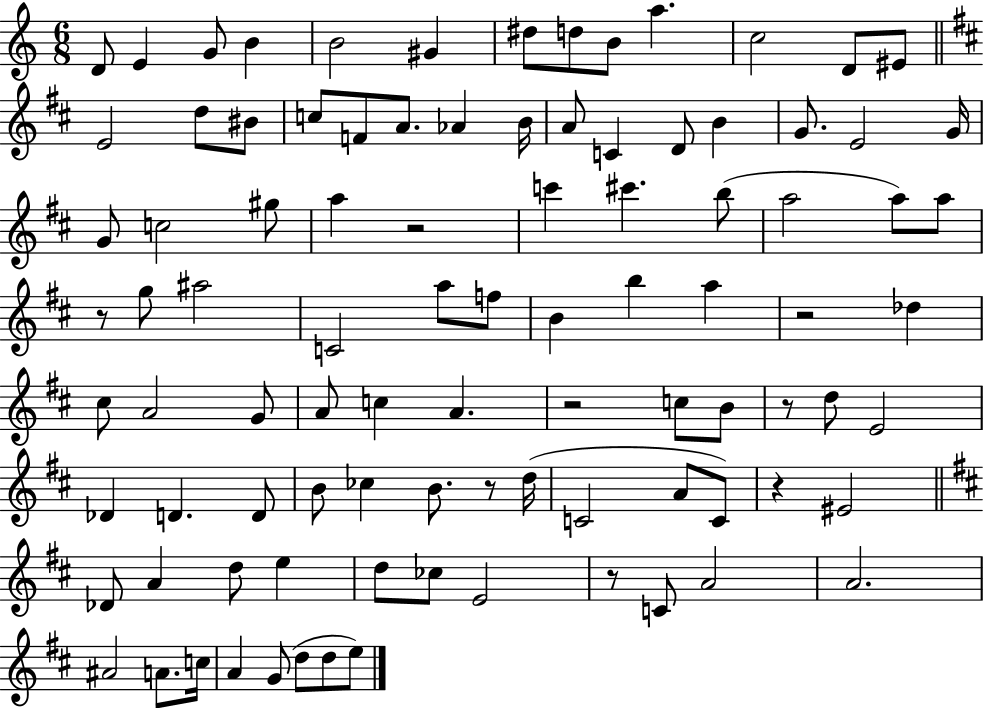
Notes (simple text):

D4/e E4/q G4/e B4/q B4/h G#4/q D#5/e D5/e B4/e A5/q. C5/h D4/e E#4/e E4/h D5/e B#4/e C5/e F4/e A4/e. Ab4/q B4/s A4/e C4/q D4/e B4/q G4/e. E4/h G4/s G4/e C5/h G#5/e A5/q R/h C6/q C#6/q. B5/e A5/h A5/e A5/e R/e G5/e A#5/h C4/h A5/e F5/e B4/q B5/q A5/q R/h Db5/q C#5/e A4/h G4/e A4/e C5/q A4/q. R/h C5/e B4/e R/e D5/e E4/h Db4/q D4/q. D4/e B4/e Cb5/q B4/e. R/e D5/s C4/h A4/e C4/e R/q E#4/h Db4/e A4/q D5/e E5/q D5/e Cb5/e E4/h R/e C4/e A4/h A4/h. A#4/h A4/e. C5/s A4/q G4/e D5/e D5/e E5/e